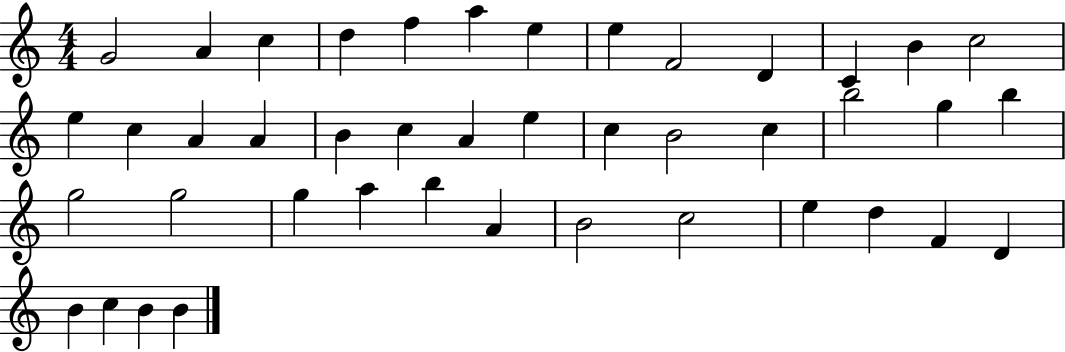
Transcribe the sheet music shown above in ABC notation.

X:1
T:
M:4/4
L:1/8
K:C
G4 A2 c2 | d2 f2 a2 e2 | e2 F4 D2 | C2 B2 c4 |
e2 c2 A2 A2 | B2 c2 A2 e2 | c2 B4 c2 | b4 g2 b2 |
g4 g4 | g2 a2 b2 A2 | B4 c4 | e2 d2 F2 D2 |
B2 c2 B2 B2 |]